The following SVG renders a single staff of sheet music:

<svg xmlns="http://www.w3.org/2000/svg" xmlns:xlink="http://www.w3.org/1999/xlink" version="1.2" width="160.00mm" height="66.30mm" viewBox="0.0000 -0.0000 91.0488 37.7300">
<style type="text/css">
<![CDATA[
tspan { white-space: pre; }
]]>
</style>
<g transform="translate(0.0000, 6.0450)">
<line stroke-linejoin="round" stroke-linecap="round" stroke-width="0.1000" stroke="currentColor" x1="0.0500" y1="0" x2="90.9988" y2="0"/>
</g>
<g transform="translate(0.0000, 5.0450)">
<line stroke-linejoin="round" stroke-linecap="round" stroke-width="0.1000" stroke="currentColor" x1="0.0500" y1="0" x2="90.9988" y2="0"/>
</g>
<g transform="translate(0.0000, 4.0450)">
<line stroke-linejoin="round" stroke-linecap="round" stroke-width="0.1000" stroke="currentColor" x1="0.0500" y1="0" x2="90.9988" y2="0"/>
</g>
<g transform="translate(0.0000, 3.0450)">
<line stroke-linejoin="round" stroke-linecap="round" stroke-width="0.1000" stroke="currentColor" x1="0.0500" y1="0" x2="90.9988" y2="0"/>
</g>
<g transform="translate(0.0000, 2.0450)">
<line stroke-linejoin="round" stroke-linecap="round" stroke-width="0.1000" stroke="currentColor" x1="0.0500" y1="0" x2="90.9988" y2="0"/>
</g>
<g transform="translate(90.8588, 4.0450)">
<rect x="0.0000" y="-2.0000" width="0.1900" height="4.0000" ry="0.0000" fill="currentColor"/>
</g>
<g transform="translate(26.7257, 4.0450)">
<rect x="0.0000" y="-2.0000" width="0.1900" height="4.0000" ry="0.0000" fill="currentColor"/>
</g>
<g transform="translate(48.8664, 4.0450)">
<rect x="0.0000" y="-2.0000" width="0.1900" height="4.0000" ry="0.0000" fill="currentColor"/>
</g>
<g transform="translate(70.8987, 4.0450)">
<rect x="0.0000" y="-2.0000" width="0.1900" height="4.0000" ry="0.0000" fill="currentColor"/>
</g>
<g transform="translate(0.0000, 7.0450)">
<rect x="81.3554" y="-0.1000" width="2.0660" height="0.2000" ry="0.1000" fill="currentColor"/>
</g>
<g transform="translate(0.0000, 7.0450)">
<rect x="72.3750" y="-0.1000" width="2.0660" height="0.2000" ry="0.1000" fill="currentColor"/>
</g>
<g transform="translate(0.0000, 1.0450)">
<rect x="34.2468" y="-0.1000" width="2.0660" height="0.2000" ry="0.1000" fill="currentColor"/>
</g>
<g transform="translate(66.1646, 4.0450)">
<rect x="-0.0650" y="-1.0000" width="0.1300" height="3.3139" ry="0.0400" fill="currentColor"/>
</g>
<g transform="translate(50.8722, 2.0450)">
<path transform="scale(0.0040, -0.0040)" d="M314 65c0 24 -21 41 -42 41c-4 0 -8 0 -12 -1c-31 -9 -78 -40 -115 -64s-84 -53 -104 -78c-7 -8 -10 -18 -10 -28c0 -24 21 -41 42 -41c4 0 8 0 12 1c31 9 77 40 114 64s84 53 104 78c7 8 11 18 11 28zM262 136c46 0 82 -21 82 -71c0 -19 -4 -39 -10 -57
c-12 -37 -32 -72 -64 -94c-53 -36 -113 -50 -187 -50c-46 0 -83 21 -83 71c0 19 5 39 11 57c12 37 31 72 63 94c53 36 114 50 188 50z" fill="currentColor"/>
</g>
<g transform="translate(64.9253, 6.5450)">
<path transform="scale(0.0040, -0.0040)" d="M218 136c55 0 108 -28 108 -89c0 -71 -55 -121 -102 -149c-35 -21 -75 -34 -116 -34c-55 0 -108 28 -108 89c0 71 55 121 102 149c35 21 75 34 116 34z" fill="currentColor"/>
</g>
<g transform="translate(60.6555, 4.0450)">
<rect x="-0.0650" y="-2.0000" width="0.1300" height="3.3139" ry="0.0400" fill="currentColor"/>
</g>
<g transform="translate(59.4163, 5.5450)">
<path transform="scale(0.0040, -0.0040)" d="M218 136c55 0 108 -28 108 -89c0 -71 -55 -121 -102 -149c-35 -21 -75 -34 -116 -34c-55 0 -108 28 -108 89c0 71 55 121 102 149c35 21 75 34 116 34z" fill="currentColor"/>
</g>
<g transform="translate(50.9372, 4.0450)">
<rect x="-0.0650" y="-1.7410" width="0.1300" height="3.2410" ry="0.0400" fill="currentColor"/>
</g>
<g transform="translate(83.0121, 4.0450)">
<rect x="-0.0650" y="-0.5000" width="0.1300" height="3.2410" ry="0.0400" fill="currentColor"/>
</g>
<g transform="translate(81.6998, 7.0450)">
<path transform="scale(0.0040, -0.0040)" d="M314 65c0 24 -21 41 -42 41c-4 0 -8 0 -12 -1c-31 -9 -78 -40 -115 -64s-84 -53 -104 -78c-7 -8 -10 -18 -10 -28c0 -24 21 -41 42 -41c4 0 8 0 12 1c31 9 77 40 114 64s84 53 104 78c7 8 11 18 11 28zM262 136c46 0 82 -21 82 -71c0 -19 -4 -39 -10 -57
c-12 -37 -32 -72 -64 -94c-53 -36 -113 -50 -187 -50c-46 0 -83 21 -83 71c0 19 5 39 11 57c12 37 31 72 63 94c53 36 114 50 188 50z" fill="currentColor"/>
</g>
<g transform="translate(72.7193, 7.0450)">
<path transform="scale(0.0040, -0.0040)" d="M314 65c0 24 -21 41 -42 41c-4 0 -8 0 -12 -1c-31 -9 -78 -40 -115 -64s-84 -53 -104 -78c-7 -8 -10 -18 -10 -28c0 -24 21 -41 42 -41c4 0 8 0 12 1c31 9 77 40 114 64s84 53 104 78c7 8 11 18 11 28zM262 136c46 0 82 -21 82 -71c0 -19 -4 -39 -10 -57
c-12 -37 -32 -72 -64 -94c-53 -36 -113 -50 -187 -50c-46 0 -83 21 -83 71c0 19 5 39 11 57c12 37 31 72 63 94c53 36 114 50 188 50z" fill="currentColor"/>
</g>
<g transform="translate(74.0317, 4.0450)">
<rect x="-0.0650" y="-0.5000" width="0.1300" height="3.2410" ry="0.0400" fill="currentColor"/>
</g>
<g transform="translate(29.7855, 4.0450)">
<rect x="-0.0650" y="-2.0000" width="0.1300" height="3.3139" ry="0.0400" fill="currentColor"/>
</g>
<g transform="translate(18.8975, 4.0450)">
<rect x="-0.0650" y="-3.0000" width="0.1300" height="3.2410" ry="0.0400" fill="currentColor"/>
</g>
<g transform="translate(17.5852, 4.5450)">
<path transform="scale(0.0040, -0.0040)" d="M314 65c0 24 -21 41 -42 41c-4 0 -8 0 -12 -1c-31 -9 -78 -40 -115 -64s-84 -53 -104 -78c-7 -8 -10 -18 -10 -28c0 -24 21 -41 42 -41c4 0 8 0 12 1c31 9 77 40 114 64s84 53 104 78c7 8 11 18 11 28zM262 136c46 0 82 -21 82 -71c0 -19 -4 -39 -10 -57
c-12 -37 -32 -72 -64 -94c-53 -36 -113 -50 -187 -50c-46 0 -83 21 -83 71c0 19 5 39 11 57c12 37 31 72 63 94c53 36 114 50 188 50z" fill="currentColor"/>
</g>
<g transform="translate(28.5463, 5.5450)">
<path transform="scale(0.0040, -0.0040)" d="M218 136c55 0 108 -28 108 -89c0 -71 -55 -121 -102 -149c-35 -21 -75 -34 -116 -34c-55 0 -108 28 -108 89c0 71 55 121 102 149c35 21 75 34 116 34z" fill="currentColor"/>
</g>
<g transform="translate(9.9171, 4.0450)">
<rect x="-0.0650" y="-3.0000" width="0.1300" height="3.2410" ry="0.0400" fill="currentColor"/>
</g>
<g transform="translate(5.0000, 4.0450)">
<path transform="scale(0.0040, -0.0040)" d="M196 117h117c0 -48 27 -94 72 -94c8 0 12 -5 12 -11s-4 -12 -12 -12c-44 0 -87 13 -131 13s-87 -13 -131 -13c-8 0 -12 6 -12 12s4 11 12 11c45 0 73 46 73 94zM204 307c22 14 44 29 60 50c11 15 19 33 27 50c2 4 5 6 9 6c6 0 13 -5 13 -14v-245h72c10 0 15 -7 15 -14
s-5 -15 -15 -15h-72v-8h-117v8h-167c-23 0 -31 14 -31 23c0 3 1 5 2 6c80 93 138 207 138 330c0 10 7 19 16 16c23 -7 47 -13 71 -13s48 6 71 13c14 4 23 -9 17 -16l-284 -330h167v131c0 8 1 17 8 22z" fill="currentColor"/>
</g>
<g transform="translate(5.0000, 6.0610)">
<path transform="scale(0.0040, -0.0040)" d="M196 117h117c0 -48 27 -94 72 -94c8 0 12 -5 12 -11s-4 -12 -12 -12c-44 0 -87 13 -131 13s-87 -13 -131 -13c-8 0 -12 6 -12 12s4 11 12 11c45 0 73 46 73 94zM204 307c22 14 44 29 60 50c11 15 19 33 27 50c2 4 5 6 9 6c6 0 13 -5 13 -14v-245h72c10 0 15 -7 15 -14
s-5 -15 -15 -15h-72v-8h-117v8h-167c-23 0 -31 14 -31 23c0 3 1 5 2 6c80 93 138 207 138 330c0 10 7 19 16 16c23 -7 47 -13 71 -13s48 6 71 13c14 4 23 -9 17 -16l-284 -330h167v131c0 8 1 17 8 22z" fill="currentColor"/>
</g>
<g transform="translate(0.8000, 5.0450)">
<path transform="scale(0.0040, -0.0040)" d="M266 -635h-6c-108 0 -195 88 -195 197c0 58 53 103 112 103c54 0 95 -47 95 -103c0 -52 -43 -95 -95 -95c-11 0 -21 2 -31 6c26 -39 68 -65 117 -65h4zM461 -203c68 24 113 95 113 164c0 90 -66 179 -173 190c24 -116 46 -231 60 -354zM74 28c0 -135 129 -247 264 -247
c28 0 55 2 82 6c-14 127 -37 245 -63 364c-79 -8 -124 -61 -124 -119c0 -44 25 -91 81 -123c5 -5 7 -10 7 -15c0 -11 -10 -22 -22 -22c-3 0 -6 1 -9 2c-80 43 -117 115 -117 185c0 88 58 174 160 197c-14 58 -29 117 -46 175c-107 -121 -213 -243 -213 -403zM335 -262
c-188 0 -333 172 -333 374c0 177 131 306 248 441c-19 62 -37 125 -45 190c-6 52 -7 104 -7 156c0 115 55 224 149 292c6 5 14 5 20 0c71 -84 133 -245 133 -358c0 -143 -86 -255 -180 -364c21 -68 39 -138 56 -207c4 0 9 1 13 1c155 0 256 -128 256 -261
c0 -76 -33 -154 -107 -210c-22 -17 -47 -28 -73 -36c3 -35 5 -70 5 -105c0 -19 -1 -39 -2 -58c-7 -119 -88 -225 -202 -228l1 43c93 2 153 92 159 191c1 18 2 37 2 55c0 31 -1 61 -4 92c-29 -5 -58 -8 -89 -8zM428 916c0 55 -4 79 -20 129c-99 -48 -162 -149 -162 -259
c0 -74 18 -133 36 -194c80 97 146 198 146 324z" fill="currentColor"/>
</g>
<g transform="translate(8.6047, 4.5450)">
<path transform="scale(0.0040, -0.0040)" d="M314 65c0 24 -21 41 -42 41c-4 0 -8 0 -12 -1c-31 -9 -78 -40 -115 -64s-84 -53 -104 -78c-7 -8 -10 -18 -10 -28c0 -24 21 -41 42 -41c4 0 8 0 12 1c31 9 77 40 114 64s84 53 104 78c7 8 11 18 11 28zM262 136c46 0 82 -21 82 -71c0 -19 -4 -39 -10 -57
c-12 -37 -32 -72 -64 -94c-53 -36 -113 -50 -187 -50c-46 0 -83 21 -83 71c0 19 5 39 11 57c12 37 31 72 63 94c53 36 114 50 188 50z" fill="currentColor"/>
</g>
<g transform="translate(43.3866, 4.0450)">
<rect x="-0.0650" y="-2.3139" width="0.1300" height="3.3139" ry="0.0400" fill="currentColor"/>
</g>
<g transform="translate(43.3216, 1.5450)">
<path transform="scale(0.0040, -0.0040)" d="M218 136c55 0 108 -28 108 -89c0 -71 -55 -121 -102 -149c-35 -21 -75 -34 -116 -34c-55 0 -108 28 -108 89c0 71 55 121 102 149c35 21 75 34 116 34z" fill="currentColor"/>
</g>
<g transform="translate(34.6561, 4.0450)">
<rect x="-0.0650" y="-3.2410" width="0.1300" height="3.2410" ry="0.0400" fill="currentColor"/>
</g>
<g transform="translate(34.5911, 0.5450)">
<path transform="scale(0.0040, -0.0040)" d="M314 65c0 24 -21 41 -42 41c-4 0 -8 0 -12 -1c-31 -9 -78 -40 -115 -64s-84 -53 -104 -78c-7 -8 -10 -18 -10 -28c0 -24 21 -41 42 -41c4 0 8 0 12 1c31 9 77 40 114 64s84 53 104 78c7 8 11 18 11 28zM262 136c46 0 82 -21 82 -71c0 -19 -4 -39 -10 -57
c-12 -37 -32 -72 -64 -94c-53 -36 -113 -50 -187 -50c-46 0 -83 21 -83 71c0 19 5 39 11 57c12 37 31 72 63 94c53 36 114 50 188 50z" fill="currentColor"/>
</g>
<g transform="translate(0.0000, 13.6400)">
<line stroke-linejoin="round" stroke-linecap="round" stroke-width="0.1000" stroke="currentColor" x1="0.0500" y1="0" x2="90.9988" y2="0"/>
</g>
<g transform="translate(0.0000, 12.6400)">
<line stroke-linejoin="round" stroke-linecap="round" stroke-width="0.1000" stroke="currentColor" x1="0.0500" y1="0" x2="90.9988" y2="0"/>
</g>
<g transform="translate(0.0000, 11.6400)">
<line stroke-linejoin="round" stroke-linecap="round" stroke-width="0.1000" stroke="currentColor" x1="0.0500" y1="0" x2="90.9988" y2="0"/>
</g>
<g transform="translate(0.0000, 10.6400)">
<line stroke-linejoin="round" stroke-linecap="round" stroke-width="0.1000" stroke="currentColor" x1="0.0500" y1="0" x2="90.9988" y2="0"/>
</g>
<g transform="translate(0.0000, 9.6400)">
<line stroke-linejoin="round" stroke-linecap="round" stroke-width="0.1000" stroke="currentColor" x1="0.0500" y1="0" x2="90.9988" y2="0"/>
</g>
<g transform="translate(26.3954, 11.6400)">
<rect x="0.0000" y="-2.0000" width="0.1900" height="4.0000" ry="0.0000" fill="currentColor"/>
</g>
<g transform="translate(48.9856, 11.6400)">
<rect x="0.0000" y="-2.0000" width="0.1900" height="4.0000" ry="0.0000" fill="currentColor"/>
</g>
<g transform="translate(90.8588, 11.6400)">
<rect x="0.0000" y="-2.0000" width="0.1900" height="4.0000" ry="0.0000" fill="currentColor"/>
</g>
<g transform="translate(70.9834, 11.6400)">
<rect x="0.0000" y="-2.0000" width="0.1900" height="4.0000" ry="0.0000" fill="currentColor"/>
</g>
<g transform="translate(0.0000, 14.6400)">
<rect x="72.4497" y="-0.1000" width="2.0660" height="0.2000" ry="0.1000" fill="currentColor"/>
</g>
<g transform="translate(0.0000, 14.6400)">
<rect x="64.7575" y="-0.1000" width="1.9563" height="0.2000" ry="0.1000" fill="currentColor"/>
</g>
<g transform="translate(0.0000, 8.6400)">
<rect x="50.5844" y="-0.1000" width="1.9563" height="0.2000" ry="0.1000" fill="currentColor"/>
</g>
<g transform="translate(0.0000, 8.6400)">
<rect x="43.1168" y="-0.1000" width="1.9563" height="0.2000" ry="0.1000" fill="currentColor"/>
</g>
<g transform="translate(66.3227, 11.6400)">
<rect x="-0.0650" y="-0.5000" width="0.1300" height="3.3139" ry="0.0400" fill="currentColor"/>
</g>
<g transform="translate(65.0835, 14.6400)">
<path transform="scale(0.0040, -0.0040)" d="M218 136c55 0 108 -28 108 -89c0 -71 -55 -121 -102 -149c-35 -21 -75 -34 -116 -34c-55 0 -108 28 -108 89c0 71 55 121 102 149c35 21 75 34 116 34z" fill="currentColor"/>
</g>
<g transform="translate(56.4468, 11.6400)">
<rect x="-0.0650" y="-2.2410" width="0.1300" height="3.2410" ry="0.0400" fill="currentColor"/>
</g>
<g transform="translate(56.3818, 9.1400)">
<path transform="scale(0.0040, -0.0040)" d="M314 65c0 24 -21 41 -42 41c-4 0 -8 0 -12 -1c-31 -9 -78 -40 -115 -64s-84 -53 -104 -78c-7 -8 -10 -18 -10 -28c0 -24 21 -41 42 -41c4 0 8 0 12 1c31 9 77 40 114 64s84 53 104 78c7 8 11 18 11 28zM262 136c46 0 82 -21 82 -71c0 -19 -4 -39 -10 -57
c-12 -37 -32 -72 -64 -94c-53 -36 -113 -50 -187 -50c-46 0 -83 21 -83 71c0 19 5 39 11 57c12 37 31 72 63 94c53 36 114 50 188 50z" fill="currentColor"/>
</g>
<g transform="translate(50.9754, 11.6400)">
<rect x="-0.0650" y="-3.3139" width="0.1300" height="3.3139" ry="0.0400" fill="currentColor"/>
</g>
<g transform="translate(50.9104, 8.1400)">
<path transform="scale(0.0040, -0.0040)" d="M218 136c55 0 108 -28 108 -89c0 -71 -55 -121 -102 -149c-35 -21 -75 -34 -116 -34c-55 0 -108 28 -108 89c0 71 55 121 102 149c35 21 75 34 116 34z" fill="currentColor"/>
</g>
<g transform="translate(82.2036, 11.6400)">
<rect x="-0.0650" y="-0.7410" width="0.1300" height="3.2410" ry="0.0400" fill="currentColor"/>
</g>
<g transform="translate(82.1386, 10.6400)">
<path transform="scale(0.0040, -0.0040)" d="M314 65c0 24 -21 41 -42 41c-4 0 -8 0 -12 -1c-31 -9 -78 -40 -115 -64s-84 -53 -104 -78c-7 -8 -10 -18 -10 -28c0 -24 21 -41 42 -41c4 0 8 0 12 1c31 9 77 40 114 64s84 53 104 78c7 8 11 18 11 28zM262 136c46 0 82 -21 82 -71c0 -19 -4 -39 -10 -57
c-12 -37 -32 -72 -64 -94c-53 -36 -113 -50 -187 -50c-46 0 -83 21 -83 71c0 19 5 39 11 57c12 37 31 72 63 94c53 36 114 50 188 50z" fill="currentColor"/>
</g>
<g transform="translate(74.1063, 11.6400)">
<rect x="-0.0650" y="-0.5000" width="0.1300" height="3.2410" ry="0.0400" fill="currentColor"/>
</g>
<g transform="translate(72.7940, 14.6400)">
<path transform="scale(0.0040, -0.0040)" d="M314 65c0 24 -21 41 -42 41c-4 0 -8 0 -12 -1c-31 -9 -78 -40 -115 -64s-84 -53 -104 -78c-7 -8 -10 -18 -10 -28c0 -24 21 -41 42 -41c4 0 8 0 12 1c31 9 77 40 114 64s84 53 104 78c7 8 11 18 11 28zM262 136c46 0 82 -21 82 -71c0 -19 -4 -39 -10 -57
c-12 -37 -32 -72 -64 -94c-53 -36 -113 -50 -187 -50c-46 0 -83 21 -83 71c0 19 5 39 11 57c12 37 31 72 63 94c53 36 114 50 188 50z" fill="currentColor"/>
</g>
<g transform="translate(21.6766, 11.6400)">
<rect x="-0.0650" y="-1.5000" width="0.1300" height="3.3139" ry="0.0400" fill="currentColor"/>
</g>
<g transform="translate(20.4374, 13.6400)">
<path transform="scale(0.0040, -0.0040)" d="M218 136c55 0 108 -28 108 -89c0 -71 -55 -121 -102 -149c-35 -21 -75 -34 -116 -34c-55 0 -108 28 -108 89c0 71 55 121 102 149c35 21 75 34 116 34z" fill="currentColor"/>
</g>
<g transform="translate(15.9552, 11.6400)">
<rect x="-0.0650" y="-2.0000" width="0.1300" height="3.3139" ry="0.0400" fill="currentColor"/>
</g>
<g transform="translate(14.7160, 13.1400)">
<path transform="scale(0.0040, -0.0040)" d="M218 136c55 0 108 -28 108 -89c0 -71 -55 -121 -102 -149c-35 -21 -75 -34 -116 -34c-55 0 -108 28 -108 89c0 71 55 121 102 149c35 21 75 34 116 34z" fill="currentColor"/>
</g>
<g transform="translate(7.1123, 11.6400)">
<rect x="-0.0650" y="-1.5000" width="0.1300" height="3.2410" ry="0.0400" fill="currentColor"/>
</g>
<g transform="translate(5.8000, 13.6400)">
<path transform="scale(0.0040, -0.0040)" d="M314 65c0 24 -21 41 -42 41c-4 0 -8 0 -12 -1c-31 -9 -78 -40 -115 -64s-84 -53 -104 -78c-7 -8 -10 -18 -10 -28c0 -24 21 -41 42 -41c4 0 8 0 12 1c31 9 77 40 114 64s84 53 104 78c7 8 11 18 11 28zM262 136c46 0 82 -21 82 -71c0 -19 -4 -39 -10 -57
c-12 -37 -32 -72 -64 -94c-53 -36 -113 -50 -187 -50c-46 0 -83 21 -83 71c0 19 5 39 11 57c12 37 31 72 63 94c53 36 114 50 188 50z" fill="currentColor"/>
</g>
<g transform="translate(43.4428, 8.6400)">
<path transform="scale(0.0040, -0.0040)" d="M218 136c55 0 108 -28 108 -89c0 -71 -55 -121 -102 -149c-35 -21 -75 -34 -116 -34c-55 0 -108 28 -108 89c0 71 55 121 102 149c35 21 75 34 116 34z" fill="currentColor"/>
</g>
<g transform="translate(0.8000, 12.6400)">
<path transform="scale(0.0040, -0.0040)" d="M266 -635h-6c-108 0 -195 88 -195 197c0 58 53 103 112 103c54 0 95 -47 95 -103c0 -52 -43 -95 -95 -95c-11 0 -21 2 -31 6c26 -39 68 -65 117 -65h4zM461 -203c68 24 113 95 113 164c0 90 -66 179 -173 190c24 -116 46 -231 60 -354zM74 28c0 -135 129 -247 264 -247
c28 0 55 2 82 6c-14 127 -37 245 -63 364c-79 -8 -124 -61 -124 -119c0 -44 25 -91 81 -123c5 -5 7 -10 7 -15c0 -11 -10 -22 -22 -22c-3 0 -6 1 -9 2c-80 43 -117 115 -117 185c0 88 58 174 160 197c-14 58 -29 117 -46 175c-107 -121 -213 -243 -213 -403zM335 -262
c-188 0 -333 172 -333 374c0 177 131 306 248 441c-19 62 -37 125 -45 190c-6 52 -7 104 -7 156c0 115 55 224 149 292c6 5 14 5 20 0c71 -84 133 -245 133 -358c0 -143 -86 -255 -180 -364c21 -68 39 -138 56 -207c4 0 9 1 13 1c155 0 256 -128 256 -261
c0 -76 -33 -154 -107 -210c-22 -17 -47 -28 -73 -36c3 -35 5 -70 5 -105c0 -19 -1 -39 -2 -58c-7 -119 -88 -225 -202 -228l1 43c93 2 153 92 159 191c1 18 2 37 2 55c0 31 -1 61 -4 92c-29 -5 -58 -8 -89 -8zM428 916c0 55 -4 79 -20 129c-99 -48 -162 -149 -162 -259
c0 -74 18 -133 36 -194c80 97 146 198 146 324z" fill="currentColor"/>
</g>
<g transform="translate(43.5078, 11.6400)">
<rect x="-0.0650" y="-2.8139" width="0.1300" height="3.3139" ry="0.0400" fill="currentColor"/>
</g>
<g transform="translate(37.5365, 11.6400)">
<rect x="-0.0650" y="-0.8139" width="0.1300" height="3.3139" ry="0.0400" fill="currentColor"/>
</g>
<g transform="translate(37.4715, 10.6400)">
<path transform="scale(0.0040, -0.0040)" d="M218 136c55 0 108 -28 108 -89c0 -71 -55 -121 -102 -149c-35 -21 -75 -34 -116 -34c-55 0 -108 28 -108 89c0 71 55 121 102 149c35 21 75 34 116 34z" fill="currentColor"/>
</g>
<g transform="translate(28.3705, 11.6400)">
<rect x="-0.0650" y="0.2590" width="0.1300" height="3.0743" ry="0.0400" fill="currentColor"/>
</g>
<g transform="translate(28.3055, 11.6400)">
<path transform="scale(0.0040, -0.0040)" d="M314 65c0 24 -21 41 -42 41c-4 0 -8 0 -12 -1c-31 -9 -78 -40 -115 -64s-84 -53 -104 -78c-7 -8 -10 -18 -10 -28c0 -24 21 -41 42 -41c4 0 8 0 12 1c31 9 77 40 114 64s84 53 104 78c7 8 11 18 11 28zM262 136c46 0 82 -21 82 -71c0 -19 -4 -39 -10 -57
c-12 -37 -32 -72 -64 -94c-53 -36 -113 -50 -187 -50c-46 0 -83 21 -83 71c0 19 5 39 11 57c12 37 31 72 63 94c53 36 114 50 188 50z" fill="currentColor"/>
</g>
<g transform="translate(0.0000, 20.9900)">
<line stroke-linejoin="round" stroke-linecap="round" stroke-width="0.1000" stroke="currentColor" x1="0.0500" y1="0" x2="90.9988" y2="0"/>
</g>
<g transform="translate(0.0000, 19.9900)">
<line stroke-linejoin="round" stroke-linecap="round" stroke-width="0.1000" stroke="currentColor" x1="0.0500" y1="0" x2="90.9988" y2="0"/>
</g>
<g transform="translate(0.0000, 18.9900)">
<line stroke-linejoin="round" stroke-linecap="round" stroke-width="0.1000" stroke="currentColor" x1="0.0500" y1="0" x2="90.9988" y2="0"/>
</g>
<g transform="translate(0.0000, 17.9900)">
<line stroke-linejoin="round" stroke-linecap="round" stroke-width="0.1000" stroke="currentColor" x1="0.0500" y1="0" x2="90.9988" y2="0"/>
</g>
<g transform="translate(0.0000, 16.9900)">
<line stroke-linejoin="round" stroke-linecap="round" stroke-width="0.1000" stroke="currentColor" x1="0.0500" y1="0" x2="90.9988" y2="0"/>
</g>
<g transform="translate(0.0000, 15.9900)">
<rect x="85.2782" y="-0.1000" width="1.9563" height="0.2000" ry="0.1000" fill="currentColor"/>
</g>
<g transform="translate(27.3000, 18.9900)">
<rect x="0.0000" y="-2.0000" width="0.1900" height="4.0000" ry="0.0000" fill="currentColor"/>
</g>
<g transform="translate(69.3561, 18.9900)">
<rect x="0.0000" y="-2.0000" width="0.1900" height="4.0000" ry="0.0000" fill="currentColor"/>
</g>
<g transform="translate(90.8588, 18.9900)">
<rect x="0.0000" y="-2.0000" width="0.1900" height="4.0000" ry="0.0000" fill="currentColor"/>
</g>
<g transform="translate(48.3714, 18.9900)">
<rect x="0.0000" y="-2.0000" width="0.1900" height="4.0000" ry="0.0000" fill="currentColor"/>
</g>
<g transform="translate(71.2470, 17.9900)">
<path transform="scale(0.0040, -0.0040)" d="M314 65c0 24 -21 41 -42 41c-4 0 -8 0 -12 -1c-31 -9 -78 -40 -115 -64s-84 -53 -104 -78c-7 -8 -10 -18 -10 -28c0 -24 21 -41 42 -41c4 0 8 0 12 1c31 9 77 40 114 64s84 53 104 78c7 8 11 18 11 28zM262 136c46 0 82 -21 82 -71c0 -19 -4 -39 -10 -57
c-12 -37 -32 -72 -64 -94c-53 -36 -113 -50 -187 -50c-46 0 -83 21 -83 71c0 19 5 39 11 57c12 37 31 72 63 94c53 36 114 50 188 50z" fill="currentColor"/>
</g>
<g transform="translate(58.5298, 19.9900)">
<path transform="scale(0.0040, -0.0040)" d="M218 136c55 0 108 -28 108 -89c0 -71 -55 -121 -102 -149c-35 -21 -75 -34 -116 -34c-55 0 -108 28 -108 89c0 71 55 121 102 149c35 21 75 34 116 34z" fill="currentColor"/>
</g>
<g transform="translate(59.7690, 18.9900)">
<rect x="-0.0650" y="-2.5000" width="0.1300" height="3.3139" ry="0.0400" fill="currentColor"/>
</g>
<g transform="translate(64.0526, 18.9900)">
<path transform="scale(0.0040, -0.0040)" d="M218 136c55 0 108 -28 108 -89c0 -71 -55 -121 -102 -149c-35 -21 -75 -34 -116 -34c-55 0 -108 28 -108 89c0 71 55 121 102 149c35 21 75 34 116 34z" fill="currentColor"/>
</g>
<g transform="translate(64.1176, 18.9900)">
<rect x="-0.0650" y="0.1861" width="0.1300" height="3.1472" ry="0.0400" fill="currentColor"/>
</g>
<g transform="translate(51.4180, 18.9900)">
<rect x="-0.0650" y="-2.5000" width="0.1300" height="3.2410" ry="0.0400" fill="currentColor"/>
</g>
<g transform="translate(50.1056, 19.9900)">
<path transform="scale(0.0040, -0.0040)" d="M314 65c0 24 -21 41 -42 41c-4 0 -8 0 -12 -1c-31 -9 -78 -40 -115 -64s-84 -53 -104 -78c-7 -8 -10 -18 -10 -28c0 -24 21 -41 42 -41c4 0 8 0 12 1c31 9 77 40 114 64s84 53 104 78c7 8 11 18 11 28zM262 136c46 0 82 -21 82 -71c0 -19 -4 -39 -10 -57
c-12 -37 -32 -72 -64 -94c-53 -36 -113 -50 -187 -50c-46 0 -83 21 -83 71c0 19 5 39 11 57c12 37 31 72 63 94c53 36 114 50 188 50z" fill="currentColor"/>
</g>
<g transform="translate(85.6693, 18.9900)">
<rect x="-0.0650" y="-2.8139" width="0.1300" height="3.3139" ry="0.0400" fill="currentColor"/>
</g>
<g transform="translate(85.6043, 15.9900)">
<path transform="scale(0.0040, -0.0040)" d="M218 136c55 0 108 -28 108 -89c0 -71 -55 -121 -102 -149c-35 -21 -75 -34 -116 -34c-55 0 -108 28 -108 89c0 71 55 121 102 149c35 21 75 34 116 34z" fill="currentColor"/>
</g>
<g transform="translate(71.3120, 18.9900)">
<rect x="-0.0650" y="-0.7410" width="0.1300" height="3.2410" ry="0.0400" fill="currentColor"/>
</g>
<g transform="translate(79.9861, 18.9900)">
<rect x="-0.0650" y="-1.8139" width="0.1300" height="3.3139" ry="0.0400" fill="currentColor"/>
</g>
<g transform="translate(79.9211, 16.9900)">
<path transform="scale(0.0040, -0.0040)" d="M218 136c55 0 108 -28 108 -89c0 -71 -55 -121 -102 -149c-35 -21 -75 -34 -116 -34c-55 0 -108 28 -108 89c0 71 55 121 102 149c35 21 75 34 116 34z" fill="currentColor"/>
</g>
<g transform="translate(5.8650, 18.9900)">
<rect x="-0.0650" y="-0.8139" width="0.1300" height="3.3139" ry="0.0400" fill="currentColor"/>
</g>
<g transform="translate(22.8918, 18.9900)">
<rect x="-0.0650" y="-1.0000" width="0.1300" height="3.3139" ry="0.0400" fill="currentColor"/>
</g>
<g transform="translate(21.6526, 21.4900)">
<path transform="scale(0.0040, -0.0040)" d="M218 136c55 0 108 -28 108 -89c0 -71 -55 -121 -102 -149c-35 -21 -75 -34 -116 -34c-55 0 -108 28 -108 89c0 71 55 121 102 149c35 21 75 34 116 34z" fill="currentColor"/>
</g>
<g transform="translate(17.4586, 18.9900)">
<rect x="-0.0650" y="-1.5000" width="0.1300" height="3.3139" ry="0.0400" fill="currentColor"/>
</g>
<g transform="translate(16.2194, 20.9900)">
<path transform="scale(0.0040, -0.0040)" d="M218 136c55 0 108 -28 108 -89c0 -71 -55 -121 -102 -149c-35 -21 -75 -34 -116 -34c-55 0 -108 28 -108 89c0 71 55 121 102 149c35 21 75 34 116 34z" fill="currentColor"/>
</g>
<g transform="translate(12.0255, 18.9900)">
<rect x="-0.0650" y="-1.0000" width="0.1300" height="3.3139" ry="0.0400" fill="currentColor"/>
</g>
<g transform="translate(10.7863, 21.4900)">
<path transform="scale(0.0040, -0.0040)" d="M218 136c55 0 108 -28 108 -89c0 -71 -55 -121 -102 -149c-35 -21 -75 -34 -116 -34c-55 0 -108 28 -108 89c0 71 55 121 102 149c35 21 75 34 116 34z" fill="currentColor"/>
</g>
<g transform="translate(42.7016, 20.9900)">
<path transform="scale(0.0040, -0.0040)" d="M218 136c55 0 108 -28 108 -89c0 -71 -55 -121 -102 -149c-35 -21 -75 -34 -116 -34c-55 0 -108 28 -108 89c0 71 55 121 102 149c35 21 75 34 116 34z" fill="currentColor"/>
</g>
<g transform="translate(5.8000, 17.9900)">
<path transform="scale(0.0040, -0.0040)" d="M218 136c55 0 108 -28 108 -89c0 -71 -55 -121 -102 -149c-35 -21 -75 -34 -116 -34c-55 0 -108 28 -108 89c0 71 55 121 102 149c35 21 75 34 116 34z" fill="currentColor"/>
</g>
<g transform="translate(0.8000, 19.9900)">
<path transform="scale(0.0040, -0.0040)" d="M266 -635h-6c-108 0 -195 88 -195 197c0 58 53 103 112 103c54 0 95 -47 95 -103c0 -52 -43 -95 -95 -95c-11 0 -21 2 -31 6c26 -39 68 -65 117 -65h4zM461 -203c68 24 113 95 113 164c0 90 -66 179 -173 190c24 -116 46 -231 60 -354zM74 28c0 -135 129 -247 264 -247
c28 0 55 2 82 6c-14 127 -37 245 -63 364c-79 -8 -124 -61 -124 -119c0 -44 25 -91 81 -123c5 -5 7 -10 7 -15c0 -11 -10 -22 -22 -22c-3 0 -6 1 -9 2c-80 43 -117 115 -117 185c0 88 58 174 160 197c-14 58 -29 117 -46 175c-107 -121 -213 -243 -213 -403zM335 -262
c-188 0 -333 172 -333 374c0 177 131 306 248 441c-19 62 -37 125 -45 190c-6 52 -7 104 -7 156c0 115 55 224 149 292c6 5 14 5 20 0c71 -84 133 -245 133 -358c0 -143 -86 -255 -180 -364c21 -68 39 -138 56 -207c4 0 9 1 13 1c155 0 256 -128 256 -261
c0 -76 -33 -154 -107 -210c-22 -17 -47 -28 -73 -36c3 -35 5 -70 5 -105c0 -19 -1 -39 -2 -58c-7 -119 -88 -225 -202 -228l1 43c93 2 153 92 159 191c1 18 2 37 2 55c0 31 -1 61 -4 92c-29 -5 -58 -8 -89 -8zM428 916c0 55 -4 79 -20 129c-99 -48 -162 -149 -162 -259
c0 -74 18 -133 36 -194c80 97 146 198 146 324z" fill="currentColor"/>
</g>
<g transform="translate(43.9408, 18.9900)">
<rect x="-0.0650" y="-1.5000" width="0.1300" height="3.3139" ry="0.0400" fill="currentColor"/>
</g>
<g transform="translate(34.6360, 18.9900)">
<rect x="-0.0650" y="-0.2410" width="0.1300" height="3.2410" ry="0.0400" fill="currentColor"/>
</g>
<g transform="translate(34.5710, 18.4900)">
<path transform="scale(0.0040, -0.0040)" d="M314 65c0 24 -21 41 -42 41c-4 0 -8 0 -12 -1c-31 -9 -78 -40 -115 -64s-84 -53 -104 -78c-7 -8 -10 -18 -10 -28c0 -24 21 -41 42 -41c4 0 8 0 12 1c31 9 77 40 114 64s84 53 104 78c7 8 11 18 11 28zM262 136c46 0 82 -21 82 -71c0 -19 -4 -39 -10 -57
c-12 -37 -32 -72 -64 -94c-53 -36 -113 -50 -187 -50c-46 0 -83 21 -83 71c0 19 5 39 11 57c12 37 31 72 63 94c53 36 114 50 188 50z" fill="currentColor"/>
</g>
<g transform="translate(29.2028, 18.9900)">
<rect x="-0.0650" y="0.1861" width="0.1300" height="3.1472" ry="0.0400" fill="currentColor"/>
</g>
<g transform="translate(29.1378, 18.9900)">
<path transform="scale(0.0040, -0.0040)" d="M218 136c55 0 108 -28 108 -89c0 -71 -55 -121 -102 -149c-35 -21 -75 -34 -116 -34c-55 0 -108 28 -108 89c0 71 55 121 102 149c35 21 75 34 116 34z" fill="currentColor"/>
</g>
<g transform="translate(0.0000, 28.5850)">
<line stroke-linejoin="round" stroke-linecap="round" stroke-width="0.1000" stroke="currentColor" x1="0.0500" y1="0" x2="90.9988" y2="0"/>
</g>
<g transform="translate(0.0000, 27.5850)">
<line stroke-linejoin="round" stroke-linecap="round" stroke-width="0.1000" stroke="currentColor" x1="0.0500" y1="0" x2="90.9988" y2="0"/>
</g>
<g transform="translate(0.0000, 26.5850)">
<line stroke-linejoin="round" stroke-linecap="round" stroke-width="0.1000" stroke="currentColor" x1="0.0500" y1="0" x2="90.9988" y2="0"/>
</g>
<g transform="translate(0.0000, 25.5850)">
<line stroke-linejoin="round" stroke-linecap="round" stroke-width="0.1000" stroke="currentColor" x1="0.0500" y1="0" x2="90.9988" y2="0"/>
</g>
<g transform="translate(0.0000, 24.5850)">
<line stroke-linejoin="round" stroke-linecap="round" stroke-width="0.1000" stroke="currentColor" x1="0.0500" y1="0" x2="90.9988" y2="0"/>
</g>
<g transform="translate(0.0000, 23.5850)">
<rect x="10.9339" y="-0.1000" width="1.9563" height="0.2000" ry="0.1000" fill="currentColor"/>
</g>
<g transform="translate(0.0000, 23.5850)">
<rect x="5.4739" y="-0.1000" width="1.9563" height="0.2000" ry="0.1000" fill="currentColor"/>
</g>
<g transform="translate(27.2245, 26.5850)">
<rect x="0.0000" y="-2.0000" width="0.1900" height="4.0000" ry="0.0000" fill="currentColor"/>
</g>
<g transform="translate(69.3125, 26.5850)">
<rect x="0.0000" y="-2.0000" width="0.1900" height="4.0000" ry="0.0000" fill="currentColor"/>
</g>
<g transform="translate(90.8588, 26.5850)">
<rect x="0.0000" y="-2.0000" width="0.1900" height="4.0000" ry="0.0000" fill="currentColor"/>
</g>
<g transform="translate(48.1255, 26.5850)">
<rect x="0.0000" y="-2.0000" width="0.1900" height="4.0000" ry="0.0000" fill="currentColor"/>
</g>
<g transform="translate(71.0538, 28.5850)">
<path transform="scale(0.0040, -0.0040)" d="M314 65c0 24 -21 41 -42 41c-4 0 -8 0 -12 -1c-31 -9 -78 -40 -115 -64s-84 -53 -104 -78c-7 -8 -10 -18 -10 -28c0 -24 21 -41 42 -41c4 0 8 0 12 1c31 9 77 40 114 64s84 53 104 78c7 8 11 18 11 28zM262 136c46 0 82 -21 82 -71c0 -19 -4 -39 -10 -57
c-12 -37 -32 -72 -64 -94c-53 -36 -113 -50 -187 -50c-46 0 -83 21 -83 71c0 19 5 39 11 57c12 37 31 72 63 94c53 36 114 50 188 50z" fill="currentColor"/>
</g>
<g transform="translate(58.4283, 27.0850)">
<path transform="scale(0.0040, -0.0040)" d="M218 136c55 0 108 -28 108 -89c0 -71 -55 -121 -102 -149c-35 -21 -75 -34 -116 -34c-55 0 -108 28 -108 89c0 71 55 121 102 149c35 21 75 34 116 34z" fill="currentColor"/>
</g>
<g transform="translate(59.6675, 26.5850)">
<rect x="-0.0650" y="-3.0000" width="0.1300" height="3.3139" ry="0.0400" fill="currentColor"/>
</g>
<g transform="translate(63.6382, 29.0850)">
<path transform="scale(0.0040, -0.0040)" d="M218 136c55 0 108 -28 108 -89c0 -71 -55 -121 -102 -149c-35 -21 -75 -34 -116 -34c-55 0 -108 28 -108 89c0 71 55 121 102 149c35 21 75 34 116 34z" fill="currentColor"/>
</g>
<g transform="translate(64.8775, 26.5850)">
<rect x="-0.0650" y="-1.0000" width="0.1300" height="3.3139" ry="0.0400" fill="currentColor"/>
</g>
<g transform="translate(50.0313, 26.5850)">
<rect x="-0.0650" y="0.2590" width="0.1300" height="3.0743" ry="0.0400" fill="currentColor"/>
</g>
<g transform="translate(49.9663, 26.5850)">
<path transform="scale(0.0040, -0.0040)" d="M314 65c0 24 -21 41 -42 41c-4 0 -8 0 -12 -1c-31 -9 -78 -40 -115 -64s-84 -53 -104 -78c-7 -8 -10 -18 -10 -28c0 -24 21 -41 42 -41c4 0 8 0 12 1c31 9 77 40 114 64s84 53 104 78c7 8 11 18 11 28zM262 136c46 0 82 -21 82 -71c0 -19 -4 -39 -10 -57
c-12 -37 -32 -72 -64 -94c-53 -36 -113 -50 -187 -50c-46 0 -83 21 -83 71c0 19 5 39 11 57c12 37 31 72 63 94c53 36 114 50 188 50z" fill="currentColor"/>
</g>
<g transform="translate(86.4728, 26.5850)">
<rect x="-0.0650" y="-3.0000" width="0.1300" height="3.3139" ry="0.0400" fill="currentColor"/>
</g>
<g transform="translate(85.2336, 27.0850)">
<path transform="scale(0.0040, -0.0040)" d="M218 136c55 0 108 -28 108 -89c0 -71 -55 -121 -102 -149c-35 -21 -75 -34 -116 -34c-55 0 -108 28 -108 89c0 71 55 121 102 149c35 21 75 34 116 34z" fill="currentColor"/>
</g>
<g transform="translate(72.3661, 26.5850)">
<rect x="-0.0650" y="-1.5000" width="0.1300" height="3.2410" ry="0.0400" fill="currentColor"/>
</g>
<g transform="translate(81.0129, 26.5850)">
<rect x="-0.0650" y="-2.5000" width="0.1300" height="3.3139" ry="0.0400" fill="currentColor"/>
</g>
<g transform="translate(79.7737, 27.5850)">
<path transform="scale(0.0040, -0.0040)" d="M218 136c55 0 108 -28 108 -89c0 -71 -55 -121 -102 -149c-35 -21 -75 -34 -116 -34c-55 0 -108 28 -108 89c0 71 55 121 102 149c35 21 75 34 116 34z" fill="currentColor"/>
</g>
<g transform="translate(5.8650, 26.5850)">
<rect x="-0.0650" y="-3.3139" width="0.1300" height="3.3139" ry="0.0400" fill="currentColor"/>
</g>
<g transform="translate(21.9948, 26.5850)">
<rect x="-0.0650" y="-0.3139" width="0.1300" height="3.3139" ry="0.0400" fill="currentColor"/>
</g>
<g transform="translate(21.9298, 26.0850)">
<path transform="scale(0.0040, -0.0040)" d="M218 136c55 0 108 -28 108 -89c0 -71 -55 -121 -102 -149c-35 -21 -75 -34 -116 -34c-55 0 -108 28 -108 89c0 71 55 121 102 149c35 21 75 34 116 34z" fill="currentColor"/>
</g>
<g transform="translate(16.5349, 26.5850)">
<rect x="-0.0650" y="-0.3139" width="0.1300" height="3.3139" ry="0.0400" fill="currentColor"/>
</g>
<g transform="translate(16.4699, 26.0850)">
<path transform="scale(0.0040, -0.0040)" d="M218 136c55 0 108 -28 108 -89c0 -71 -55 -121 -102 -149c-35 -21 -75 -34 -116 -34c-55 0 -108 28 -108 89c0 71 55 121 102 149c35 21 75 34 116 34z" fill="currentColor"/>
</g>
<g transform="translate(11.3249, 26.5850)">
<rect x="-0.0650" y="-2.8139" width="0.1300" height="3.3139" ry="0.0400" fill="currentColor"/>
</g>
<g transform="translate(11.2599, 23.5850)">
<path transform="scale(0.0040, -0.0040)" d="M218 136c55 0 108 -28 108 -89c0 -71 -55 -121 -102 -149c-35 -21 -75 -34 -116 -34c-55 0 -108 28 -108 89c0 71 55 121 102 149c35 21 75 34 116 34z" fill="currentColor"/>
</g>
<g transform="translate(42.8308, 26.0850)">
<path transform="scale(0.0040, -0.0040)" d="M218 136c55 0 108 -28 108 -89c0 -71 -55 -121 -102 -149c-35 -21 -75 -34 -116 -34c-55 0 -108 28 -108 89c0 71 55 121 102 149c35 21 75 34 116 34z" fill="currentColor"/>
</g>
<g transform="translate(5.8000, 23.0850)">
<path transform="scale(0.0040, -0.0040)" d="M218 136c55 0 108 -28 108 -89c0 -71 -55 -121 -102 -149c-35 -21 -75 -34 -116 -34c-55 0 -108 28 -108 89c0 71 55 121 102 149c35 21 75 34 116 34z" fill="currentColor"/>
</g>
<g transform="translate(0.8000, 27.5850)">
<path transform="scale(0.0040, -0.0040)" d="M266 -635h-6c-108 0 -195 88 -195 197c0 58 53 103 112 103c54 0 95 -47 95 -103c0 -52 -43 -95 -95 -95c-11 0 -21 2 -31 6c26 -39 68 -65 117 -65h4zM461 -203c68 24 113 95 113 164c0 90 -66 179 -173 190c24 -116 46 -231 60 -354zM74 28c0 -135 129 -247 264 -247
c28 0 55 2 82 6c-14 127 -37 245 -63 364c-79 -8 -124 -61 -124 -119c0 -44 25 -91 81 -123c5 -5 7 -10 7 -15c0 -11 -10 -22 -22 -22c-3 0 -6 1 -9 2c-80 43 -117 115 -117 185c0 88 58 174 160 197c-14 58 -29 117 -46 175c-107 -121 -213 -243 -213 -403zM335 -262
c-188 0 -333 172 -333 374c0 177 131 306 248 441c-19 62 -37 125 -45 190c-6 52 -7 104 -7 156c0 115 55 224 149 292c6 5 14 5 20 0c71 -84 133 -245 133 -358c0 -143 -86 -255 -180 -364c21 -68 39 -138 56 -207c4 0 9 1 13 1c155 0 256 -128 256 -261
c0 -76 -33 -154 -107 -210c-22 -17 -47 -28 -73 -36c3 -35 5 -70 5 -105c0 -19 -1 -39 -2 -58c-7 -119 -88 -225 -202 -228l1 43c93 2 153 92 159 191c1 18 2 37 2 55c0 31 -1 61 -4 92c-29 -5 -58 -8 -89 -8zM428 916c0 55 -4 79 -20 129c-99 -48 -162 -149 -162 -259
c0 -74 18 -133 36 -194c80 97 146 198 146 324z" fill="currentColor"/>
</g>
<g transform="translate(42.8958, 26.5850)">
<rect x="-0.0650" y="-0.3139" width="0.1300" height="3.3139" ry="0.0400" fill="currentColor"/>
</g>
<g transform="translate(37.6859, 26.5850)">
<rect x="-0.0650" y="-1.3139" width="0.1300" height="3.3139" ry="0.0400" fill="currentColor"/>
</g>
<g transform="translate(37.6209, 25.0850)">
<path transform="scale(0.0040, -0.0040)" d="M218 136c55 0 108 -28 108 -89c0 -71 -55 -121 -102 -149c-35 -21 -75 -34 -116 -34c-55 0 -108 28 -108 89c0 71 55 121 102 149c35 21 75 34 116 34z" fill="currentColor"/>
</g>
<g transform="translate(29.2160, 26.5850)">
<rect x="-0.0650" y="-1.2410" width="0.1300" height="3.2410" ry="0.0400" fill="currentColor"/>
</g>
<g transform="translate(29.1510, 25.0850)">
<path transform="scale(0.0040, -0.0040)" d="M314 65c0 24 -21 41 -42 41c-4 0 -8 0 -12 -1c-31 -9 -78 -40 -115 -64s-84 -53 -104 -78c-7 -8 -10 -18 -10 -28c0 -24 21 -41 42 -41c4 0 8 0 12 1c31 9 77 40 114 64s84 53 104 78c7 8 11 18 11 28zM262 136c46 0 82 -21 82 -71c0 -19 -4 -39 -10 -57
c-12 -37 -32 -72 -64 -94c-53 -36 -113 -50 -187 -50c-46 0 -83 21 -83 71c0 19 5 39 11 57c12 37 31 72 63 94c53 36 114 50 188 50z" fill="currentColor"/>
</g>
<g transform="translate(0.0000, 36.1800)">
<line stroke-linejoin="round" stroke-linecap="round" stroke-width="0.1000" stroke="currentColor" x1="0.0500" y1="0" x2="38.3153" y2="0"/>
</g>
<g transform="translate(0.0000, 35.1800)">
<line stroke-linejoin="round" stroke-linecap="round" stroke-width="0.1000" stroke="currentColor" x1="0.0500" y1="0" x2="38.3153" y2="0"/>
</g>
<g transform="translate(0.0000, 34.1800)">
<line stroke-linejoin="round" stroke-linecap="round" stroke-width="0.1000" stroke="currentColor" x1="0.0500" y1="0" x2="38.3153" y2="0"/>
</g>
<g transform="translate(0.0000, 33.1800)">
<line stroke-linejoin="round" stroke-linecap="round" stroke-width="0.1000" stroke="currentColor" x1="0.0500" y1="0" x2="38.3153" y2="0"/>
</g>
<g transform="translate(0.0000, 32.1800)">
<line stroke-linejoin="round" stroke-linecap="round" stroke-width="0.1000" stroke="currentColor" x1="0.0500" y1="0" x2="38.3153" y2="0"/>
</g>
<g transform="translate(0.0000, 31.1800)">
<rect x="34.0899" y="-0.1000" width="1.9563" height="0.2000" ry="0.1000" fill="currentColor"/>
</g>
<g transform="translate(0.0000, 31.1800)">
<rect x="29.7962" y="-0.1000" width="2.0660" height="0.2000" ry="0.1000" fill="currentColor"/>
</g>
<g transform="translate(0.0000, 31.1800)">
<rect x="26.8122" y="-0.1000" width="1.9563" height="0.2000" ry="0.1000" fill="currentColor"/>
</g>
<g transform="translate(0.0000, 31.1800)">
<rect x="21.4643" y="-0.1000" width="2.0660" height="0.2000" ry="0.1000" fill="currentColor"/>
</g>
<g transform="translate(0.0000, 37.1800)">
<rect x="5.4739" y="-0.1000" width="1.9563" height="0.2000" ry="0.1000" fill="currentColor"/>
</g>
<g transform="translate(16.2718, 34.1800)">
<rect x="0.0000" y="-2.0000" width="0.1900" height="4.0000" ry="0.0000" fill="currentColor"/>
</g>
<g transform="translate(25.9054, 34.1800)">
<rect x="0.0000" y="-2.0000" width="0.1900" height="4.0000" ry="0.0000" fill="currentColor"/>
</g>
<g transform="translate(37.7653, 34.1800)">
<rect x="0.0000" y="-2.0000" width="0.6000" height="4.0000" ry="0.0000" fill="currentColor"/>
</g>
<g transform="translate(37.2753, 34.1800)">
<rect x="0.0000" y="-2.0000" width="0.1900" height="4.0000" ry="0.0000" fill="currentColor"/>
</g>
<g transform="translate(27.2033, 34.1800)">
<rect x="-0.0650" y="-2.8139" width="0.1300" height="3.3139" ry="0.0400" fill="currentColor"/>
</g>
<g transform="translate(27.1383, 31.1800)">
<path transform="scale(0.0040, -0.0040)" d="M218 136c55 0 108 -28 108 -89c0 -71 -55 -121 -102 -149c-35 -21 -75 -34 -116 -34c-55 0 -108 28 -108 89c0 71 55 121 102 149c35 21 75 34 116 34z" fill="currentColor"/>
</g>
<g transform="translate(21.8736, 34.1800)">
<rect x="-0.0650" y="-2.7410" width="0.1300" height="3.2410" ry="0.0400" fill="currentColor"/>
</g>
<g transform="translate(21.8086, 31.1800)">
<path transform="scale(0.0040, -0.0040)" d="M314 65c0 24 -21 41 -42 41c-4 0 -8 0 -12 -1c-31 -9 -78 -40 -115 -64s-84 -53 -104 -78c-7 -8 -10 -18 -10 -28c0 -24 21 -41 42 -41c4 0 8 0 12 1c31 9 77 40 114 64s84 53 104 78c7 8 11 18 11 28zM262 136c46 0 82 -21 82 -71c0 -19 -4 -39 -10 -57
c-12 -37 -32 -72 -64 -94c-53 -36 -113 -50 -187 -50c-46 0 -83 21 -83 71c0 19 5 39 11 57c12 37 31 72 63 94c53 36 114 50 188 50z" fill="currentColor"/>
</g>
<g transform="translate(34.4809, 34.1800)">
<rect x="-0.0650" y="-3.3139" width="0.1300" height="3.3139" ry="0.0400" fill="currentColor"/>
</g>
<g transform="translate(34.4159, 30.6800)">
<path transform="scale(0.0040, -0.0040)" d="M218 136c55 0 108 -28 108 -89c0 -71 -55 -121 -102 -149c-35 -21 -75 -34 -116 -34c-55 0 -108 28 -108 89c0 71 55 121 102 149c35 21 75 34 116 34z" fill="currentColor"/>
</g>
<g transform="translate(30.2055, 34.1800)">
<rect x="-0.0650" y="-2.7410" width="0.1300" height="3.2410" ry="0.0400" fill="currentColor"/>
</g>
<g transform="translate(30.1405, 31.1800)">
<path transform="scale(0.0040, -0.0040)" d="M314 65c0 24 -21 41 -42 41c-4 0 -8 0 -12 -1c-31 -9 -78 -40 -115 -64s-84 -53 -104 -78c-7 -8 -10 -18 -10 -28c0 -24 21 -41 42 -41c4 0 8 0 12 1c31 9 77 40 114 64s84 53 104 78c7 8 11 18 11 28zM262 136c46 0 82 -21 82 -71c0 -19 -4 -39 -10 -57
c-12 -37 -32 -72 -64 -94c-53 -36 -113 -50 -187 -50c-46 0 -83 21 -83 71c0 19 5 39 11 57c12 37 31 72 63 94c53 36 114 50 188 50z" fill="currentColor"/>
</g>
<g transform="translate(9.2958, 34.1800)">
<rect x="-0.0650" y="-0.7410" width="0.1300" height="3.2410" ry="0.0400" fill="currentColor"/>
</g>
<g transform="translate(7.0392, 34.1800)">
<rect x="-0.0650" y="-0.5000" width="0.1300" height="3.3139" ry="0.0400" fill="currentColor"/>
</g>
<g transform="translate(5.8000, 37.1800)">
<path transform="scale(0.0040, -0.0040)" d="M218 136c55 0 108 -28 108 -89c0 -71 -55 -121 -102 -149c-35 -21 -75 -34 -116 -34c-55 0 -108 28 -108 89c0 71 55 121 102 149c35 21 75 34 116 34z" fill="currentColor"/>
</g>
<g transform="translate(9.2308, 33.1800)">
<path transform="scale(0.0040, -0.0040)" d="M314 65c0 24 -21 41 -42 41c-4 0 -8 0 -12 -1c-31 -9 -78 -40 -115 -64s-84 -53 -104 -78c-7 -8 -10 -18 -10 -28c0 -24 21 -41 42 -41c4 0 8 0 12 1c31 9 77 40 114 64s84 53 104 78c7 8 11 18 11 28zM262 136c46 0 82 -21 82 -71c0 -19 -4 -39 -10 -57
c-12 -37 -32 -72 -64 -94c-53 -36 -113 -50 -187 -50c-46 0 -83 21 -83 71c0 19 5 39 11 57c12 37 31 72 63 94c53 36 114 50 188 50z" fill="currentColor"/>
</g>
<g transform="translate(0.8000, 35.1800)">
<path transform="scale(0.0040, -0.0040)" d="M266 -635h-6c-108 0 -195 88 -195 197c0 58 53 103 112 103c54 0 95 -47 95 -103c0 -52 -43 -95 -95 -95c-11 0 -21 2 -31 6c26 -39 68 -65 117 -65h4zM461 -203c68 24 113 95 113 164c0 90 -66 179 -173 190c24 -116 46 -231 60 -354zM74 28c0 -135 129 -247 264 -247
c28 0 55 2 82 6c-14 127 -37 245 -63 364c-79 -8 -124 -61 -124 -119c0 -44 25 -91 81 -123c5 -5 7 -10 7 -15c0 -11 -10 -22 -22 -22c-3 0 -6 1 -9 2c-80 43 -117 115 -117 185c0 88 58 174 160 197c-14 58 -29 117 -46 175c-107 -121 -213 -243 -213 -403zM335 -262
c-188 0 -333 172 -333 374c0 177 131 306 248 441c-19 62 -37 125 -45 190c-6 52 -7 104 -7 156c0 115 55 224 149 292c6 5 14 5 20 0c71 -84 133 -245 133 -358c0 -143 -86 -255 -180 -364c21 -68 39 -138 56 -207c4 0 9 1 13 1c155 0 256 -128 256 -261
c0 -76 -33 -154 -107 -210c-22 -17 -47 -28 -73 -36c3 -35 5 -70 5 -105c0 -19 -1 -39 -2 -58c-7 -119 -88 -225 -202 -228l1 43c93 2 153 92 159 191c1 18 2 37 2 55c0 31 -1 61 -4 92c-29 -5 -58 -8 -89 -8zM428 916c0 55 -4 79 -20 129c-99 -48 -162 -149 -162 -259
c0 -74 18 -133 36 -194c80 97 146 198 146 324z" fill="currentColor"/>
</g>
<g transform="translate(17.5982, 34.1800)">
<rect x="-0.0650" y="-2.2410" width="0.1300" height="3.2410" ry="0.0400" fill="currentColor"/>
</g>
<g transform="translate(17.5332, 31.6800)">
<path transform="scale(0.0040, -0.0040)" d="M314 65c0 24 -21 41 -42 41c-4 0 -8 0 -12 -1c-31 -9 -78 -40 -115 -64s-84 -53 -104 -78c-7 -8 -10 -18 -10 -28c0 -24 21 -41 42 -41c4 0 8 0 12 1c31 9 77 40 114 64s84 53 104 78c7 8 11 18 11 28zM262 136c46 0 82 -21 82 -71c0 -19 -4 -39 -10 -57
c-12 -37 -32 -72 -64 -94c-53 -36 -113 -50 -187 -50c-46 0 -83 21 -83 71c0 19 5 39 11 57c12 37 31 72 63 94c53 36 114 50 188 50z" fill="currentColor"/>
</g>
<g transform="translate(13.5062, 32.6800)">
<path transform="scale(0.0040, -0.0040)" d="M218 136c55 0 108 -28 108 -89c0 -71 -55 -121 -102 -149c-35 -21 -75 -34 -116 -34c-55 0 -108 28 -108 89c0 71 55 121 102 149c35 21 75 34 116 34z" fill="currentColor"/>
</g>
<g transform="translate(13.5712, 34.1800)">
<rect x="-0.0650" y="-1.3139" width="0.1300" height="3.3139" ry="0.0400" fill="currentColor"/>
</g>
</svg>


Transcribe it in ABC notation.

X:1
T:
M:4/4
L:1/8
K:C
A4 A4 | F2 b4 g2 | f4 F2 D2 | C4 C4 |
E4 F2 E2 | B4 d2 a2 | b2 g4 C2 | C4 d4 |
d2 D2 E2 D2 | B2 c4 E2 | G4 G2 B2 | d4 f2 a2 |
b2 a2 c2 c2 | e4 e2 c2 | B4 A2 D2 | E4 G2 A2 |
C2 d4 e2 | g4 a4 | a2 a4 b2 |]